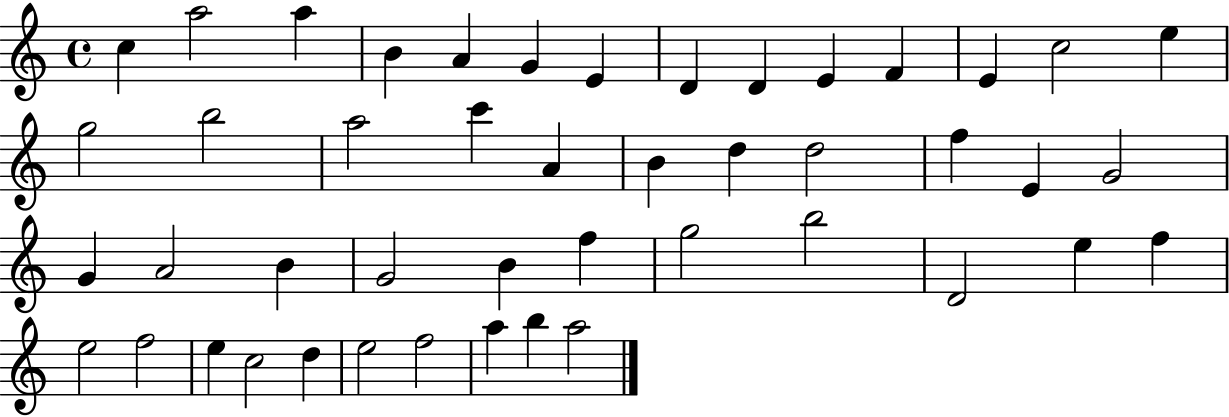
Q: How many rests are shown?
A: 0